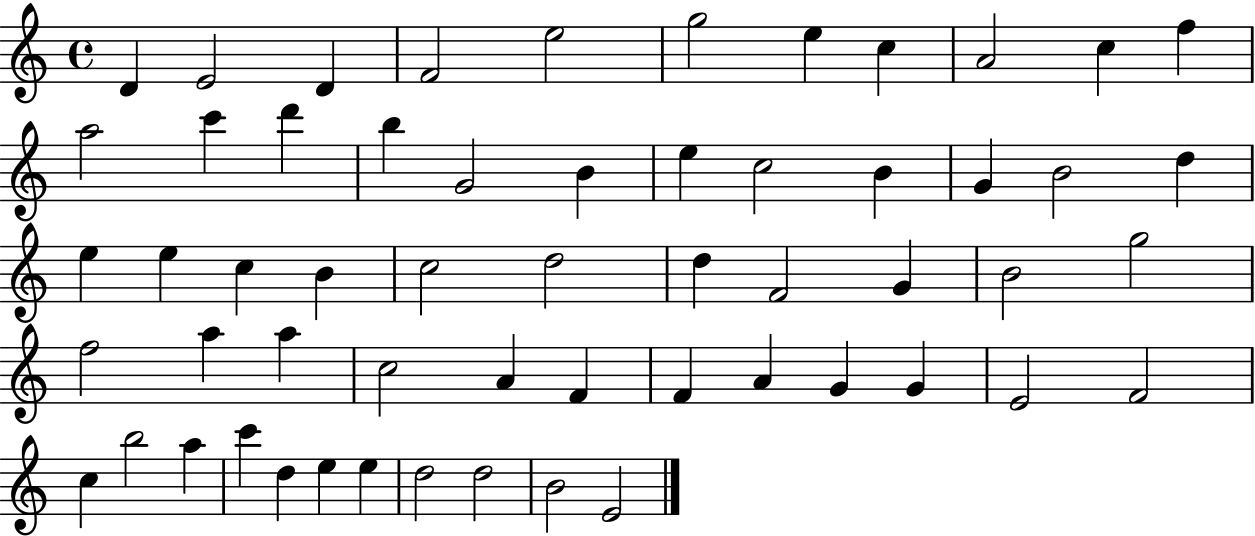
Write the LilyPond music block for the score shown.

{
  \clef treble
  \time 4/4
  \defaultTimeSignature
  \key c \major
  d'4 e'2 d'4 | f'2 e''2 | g''2 e''4 c''4 | a'2 c''4 f''4 | \break a''2 c'''4 d'''4 | b''4 g'2 b'4 | e''4 c''2 b'4 | g'4 b'2 d''4 | \break e''4 e''4 c''4 b'4 | c''2 d''2 | d''4 f'2 g'4 | b'2 g''2 | \break f''2 a''4 a''4 | c''2 a'4 f'4 | f'4 a'4 g'4 g'4 | e'2 f'2 | \break c''4 b''2 a''4 | c'''4 d''4 e''4 e''4 | d''2 d''2 | b'2 e'2 | \break \bar "|."
}